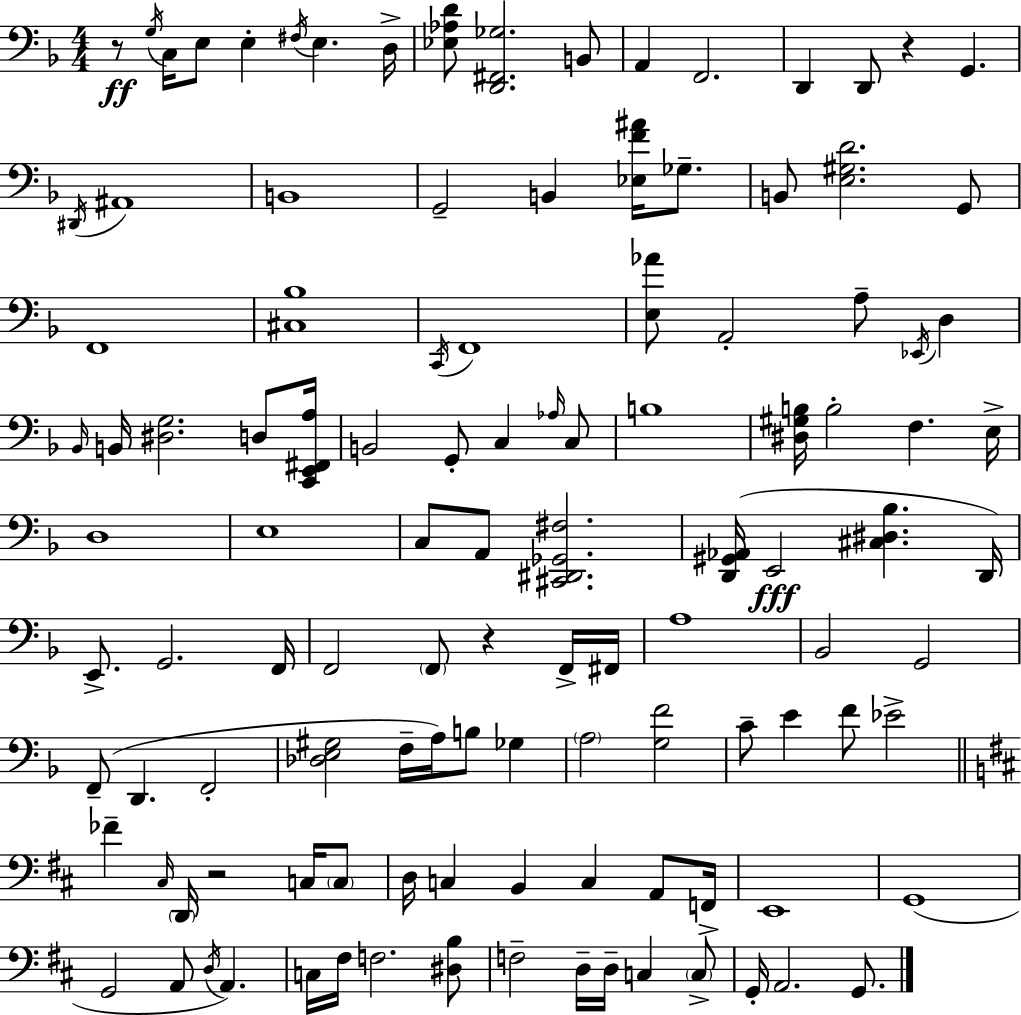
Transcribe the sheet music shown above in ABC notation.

X:1
T:
M:4/4
L:1/8
K:F clef=bass
!ff!z {/G,/2} C,/2 E, .E,2 {/^F,/2} E,3 !accent!D,/2 | [_E,_A,D] [D,,^F,,_G,]6 =B,, | A,,2 F,,6 | D,,2 D,, z2 G,,3 |
{/^D,,/2} ^A,,8 | =B,,8 | !tenuto!G,,4 =B,,2 [_E,F^A]/2 !tenuto!_G,3/2 | =B,, [E,^G,D]6 =G,, |
F,,8 | [^C,B,]8 | {/C,,/2} F,,8 | [E,_A] .=A,,4 !tenuto!=A, {/_E,,/2} D,2 |
{B,,/2} =B,,/2 [^D,G,]6 =D, [C,,E,,^F,,A,]/2 | =B,,4 .G,, C,2 {_A,/2} C, | =B,8 | [^D,^G,=B,]/2 .=B,4 F,3 !accent!E,/2 |
D,8 | E,8 | C, A,, [^C,,^D,,_G,,^F,]6 | ([D,,^G,,_A,,]/2 !fff!E,,4 [^C,^D,B,]3 =D,,/2) |
!accent!E,,3/2 G,,6 F,,/2 | F,,4 F,, z2 !accent!F,,/2 ^F,,/2 | A,8 | B,,4 G,,4 |
(!tenuto!F,, D,,3 .F,,4 | [_D,E,^G,]4 !tenuto!F,/2 A,/2) =B, _G,2 | A,4 [G,F]4 | !tenuto!C E2 F !accent!_E4 ||
K:Bm clef=bass
!tenuto!_F2 {C,/2} D,,/2 z4 =C,/2 =C, | D,/2 =C,2 B,,2 =C,2 A,, !accent!=F,,/2 | E,,8 | (G,,8 |
G,,4 A,, {/D,/2} A,,3) | =C,/2 F,/2 =F,6 [^D,B,] | !tenuto!=F,4 !tenuto!D,/2 !tenuto!D,/2 =C,2 !accent!=C, | .G,,/2 A,,6 G,,3/2 |]